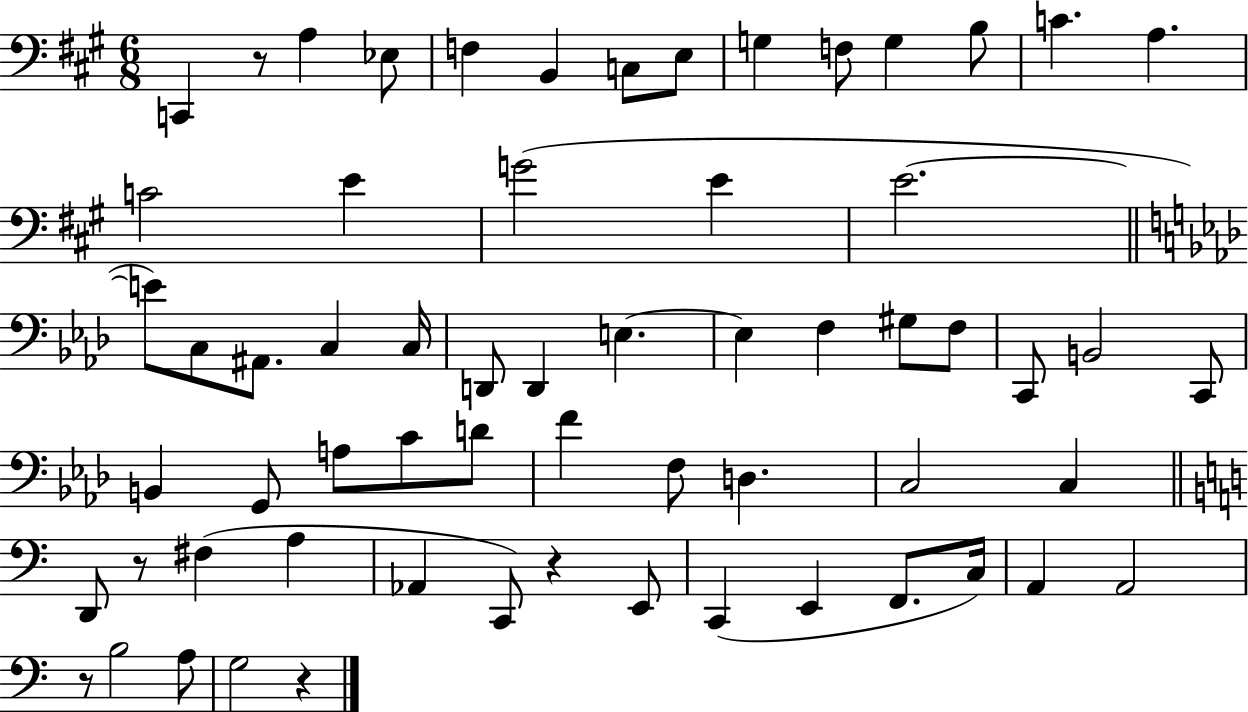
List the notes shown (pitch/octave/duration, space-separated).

C2/q R/e A3/q Eb3/e F3/q B2/q C3/e E3/e G3/q F3/e G3/q B3/e C4/q. A3/q. C4/h E4/q G4/h E4/q E4/h. E4/e C3/e A#2/e. C3/q C3/s D2/e D2/q E3/q. E3/q F3/q G#3/e F3/e C2/e B2/h C2/e B2/q G2/e A3/e C4/e D4/e F4/q F3/e D3/q. C3/h C3/q D2/e R/e F#3/q A3/q Ab2/q C2/e R/q E2/e C2/q E2/q F2/e. C3/s A2/q A2/h R/e B3/h A3/e G3/h R/q